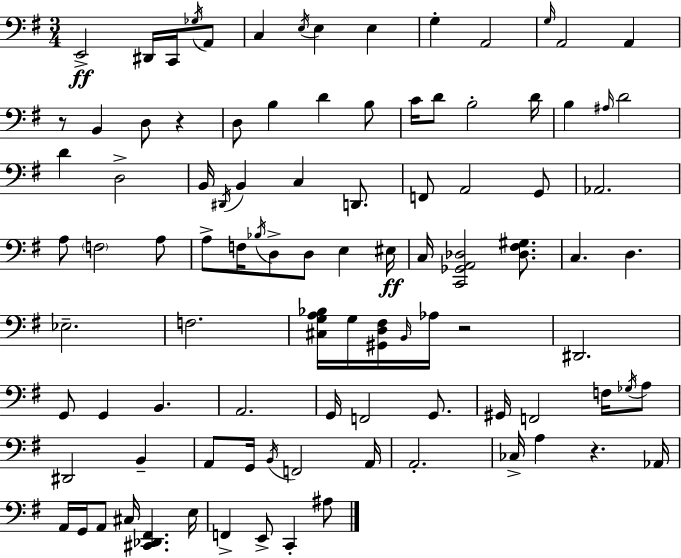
E2/h D#2/s C2/s {Gb3/s} A2/e C3/q {E3/s} E3/q E3/q G3/q A2/h {G3/s} A2/h A2/q R/e B2/q D3/e R/q D3/e B3/q D4/q B3/e C4/s D4/e B3/h D4/s B3/q {A#3/s} D4/h D4/q D3/h B2/s {D#2/s} B2/q C3/q D2/e. F2/e A2/h G2/e Ab2/h. A3/e F3/h A3/e A3/e F3/s {Bb3/s} D3/e D3/e E3/q E#3/s C3/s [C2,Gb2,A2,Db3]/h [Db3,F#3,G#3]/e. C3/q. D3/q. Eb3/h. F3/h. [C#3,G3,A3,Bb3]/s G3/s [G#2,D3,F#3]/s {B2/s} Ab3/s R/h D#2/h. G2/e G2/q B2/q. A2/h. G2/s F2/h G2/e. G#2/s F2/h F3/s {Gb3/s} A3/e D#2/h B2/q A2/e G2/s {B2/s} F2/h A2/s A2/h. Cb3/s A3/q R/q. Ab2/s A2/s G2/s A2/e C#3/s [C#2,Db2,F#2]/q. E3/s F2/q E2/e C2/q A#3/e